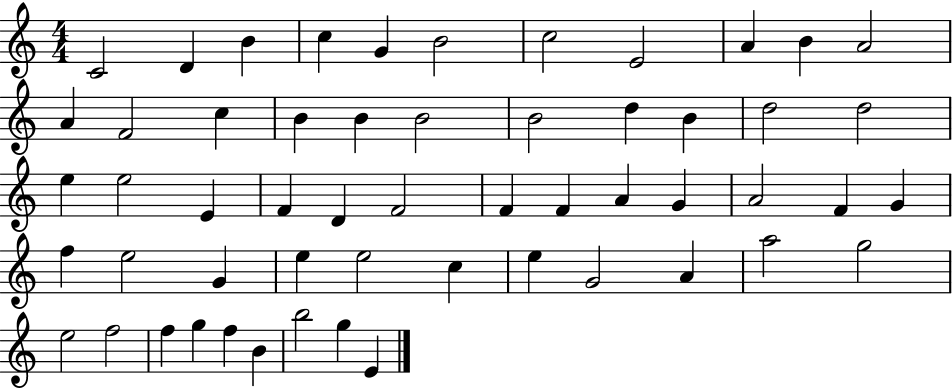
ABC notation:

X:1
T:
M:4/4
L:1/8
K:C
C4 D2 B2 | c2 G2 B4 | c4 E4 | A2 B2 A4 |
A2 F4 c2 | B2 B2 B4 | B4 d2 B2 | d4 d4 |
e2 e4 E2 | F2 D2 F4 | F2 F2 A2 G2 | A4 F2 G2 |
f2 e4 G2 | e2 e4 c2 | e2 G4 A2 | a4 g4 |
e4 f4 | f2 g2 f2 B2 | b4 g2 E2 |]